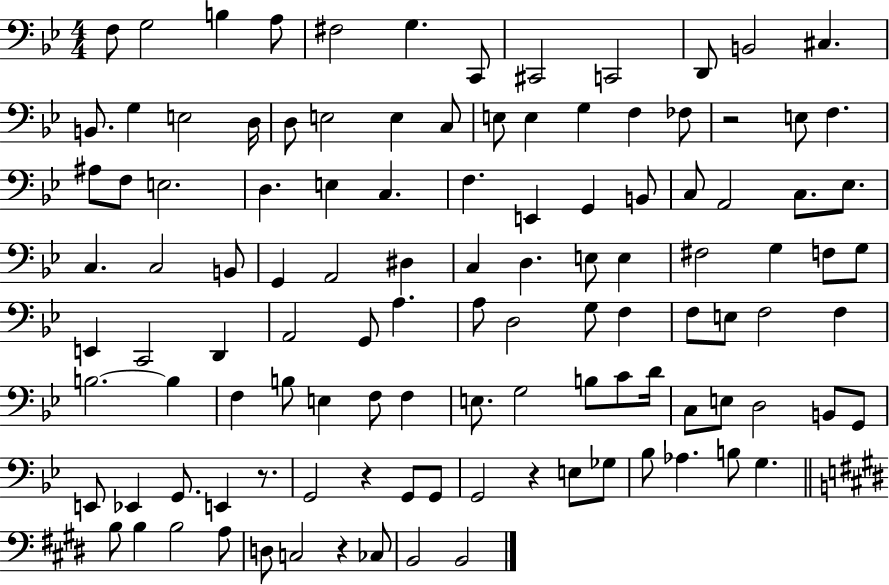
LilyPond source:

{
  \clef bass
  \numericTimeSignature
  \time 4/4
  \key bes \major
  f8 g2 b4 a8 | fis2 g4. c,8 | cis,2 c,2 | d,8 b,2 cis4. | \break b,8. g4 e2 d16 | d8 e2 e4 c8 | e8 e4 g4 f4 fes8 | r2 e8 f4. | \break ais8 f8 e2. | d4. e4 c4. | f4. e,4 g,4 b,8 | c8 a,2 c8. ees8. | \break c4. c2 b,8 | g,4 a,2 dis4 | c4 d4. e8 e4 | fis2 g4 f8 g8 | \break e,4 c,2 d,4 | a,2 g,8 a4. | a8 d2 g8 f4 | f8 e8 f2 f4 | \break b2.~ b4 | f4 b8 e4 f8 f4 | e8. g2 b8 c'8 d'16 | c8 e8 d2 b,8 g,8 | \break e,8 ees,4 g,8. e,4 r8. | g,2 r4 g,8 g,8 | g,2 r4 e8 ges8 | bes8 aes4. b8 g4. | \break \bar "||" \break \key e \major b8 b4 b2 a8 | d8 c2 r4 ces8 | b,2 b,2 | \bar "|."
}